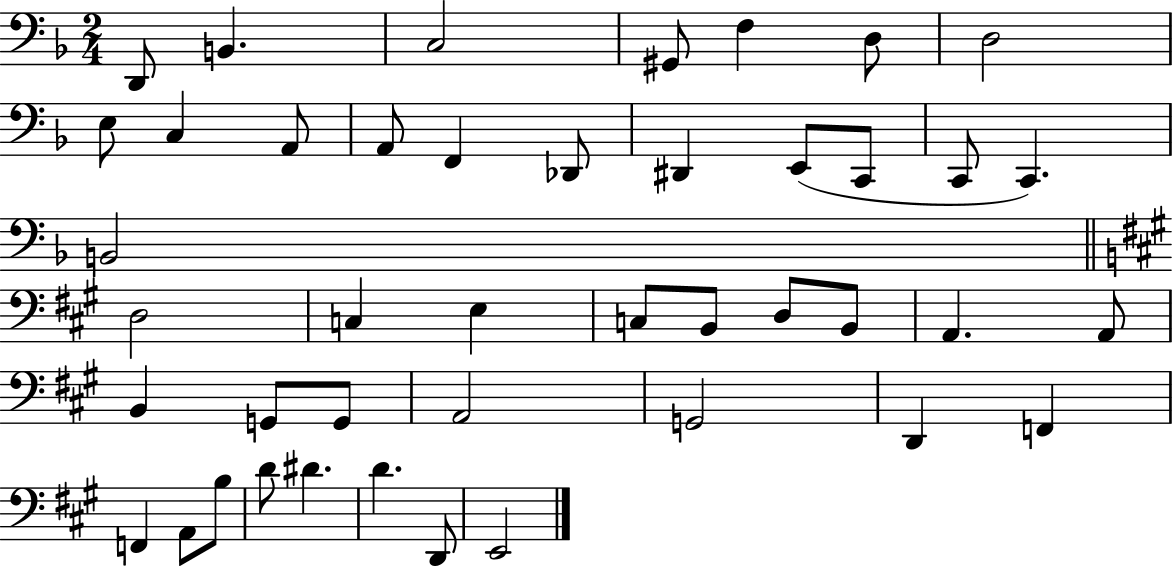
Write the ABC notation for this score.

X:1
T:
M:2/4
L:1/8
K:F clef=bass
D,, =B,,3 | C,4 | ^G,, F,2 D, | D,4 |
E, C,2 A,, | A,, F,,2 _D,, | ^D,,2 (E,, C,, | C,, C,,3) |
=B,,4 ||
K:A clef=bass
D,4 | =C,2 E,2 | =C, B,, D, B,, | A,,3 A,, |
B,,2 =G,, =G,, | A,,4 | =G,,4 | D,,2 =F,,2 |
=F,,2 A,, B, | D ^D3 | D3 D,, | E,,4 |]